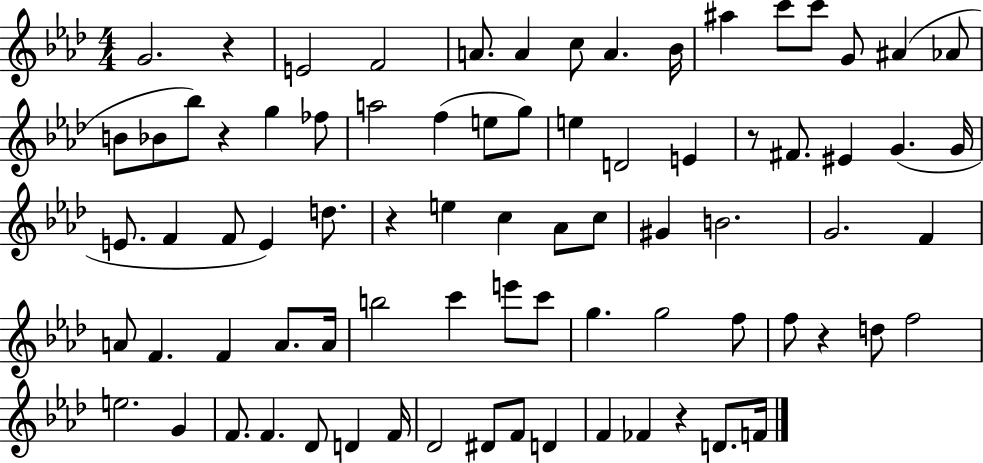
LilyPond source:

{
  \clef treble
  \numericTimeSignature
  \time 4/4
  \key aes \major
  g'2. r4 | e'2 f'2 | a'8. a'4 c''8 a'4. bes'16 | ais''4 c'''8 c'''8 g'8 ais'4( aes'8 | \break b'8 bes'8 bes''8) r4 g''4 fes''8 | a''2 f''4( e''8 g''8) | e''4 d'2 e'4 | r8 fis'8. eis'4 g'4.( g'16 | \break e'8. f'4 f'8 e'4) d''8. | r4 e''4 c''4 aes'8 c''8 | gis'4 b'2. | g'2. f'4 | \break a'8 f'4. f'4 a'8. a'16 | b''2 c'''4 e'''8 c'''8 | g''4. g''2 f''8 | f''8 r4 d''8 f''2 | \break e''2. g'4 | f'8. f'4. des'8 d'4 f'16 | des'2 dis'8 f'8 d'4 | f'4 fes'4 r4 d'8. f'16 | \break \bar "|."
}